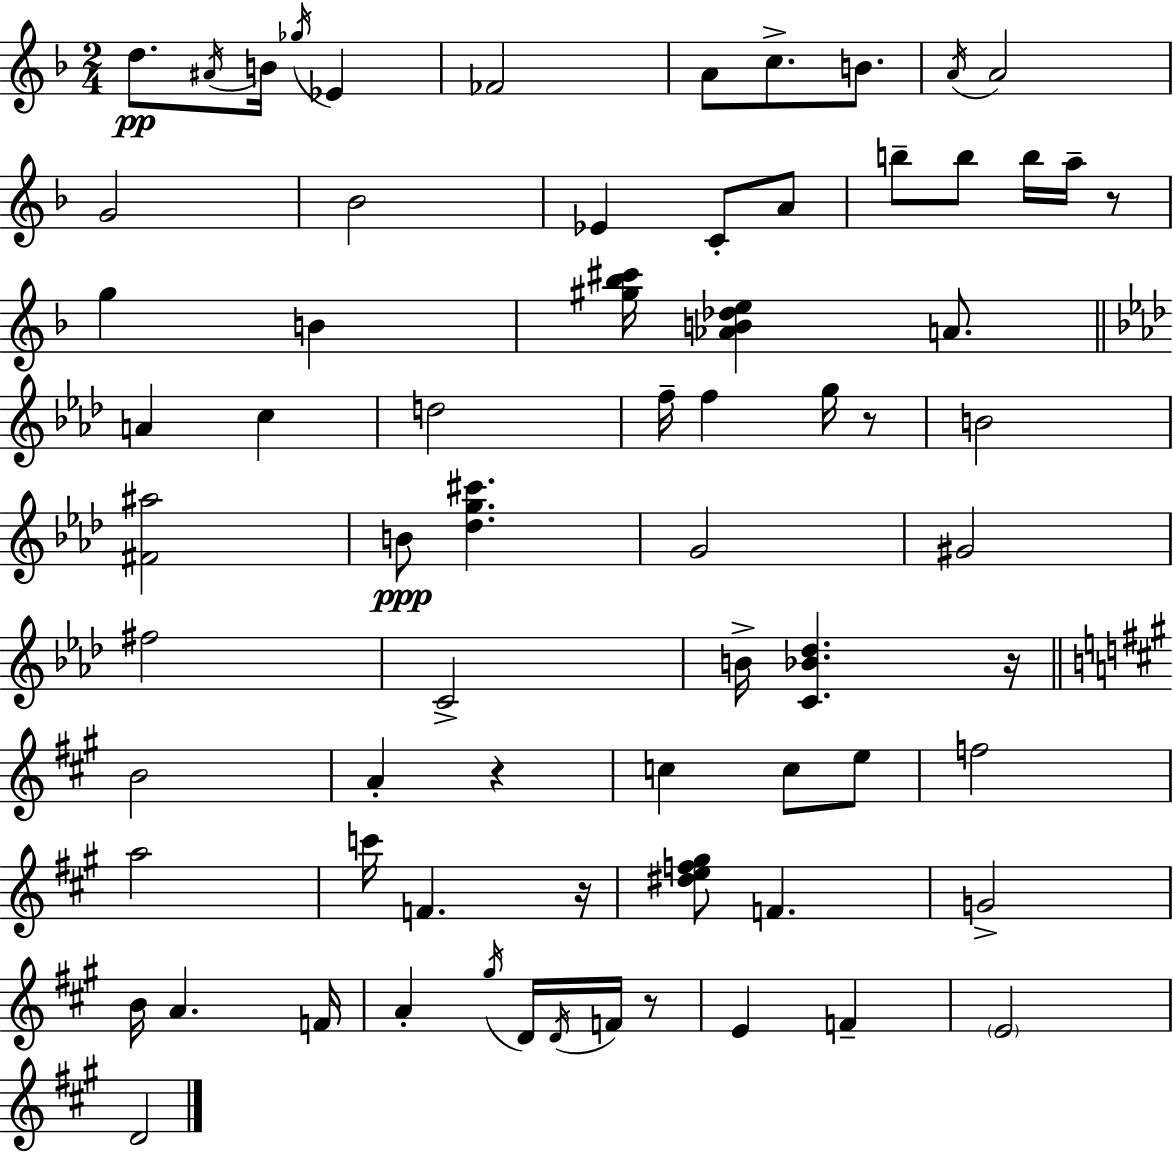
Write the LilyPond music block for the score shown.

{
  \clef treble
  \numericTimeSignature
  \time 2/4
  \key f \major
  d''8.\pp \acciaccatura { ais'16 } b'16 \acciaccatura { ges''16 } ees'4 | fes'2 | a'8 c''8.-> b'8. | \acciaccatura { a'16 } a'2 | \break g'2 | bes'2 | ees'4 c'8-. a'8 | b''8-- b''8 b''16 a''16-- r8 | \break g''4 b'4 | <gis'' bes'' cis'''>16 <aes' b' des'' e''>4 a'8. | \bar "||" \break \key aes \major a'4 c''4 | d''2 | f''16-- f''4 g''16 r8 | b'2 | \break <fis' ais''>2 | b'8\ppp <des'' g'' cis'''>4. | g'2 | gis'2 | \break fis''2 | c'2-> | b'16-> <c' bes' des''>4. r16 | \bar "||" \break \key a \major b'2 | a'4-. r4 | c''4 c''8 e''8 | f''2 | \break a''2 | c'''16 f'4. r16 | <dis'' e'' f'' gis''>8 f'4. | g'2-> | \break b'16 a'4. f'16 | a'4-. \acciaccatura { gis''16 } d'16 \acciaccatura { d'16 } f'16 r8 | e'4 f'4-- | \parenthesize e'2 | \break d'2 | \bar "|."
}